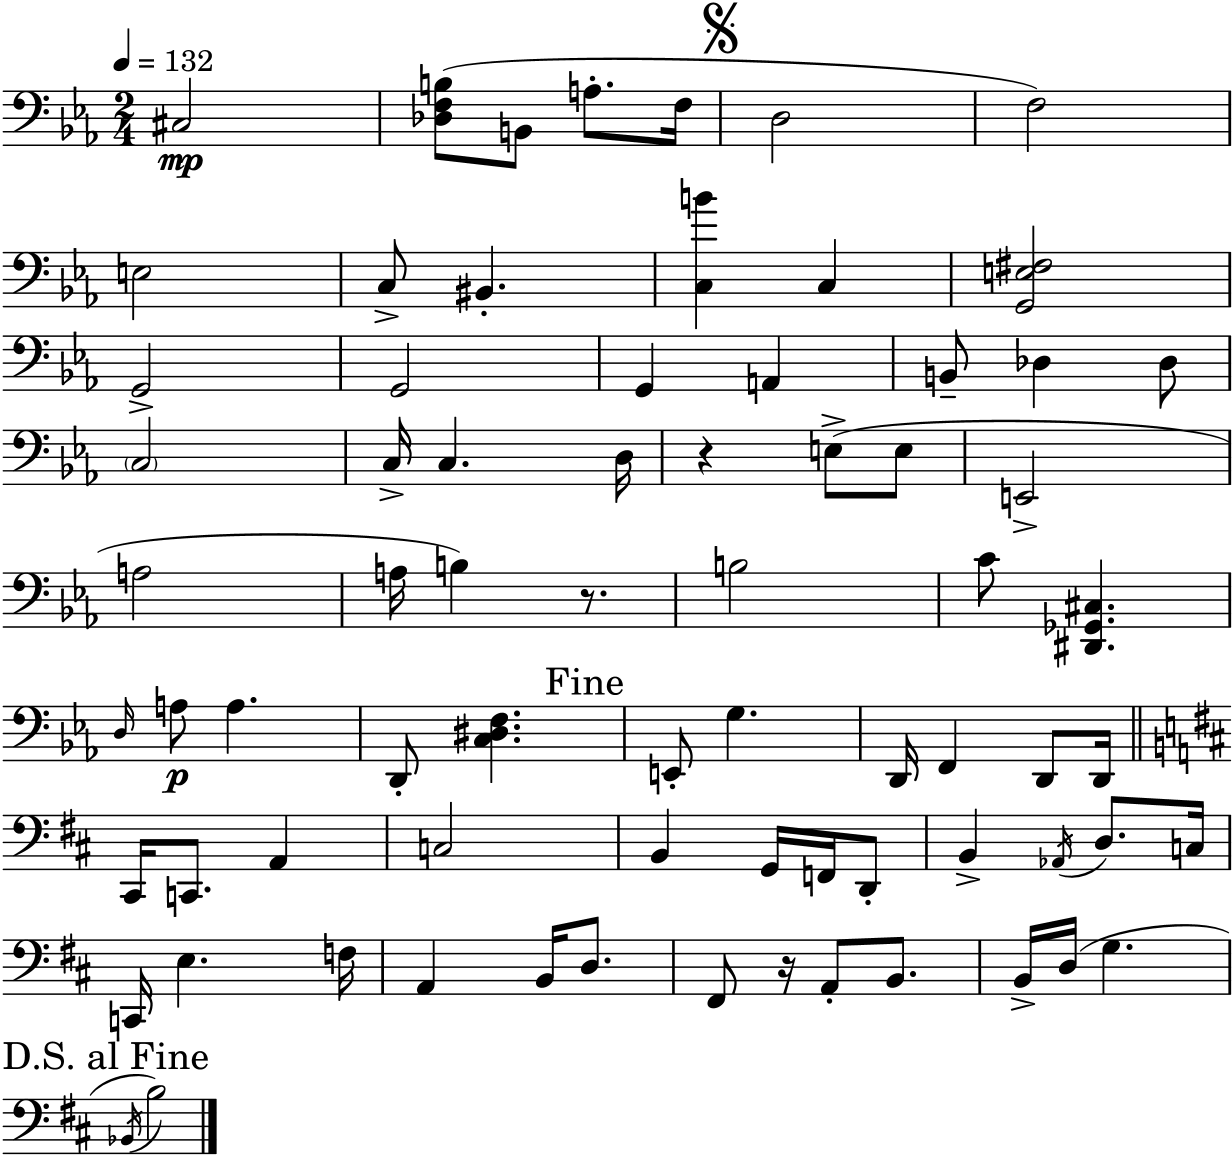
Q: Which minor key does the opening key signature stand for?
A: C minor